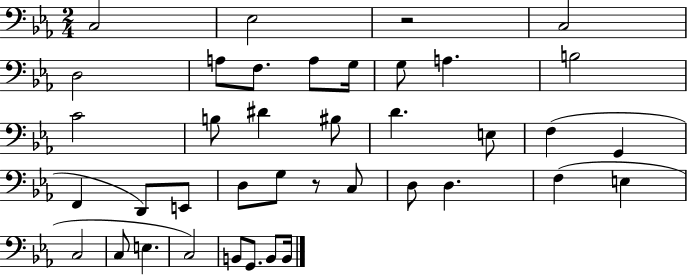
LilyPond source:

{
  \clef bass
  \numericTimeSignature
  \time 2/4
  \key ees \major
  c2 | ees2 | r2 | c2 | \break d2 | a8 f8. a8 g16 | g8 a4. | b2 | \break c'2 | b8 dis'4 bis8 | d'4. e8 | f4( g,4 | \break f,4 d,8) e,8 | d8 g8 r8 c8 | d8 d4. | f4( e4 | \break c2 | c8 e4. | c2) | b,8 g,8. b,8 b,16 | \break \bar "|."
}